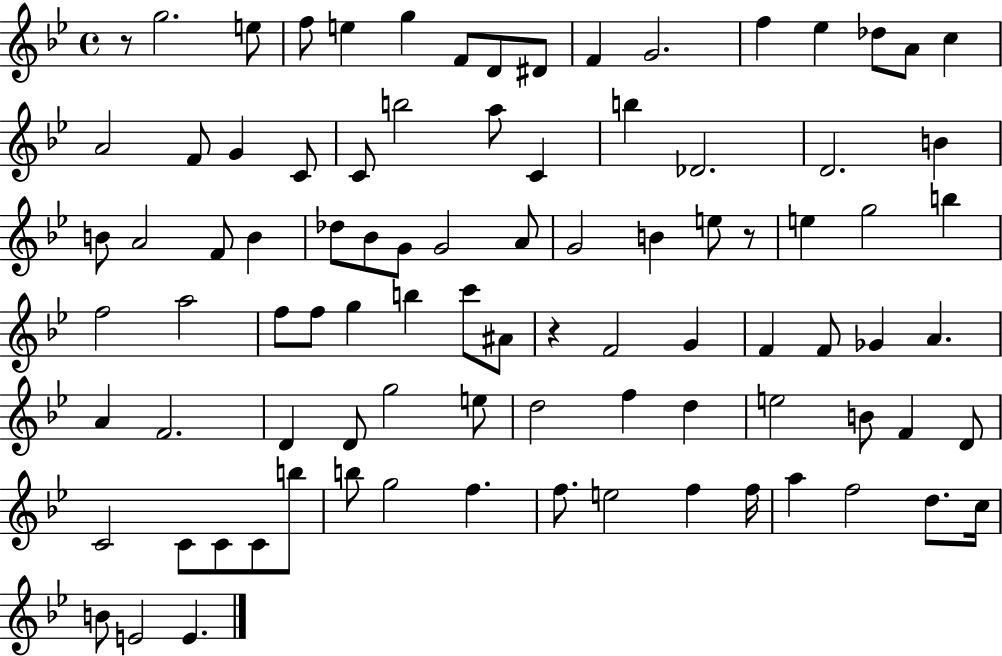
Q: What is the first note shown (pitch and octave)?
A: G5